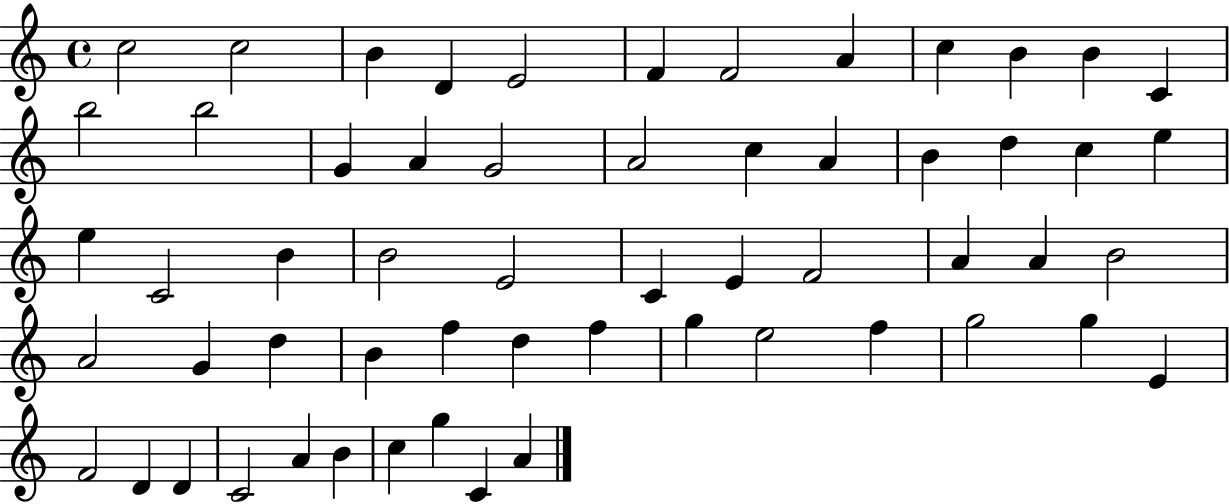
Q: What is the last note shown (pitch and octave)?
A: A4